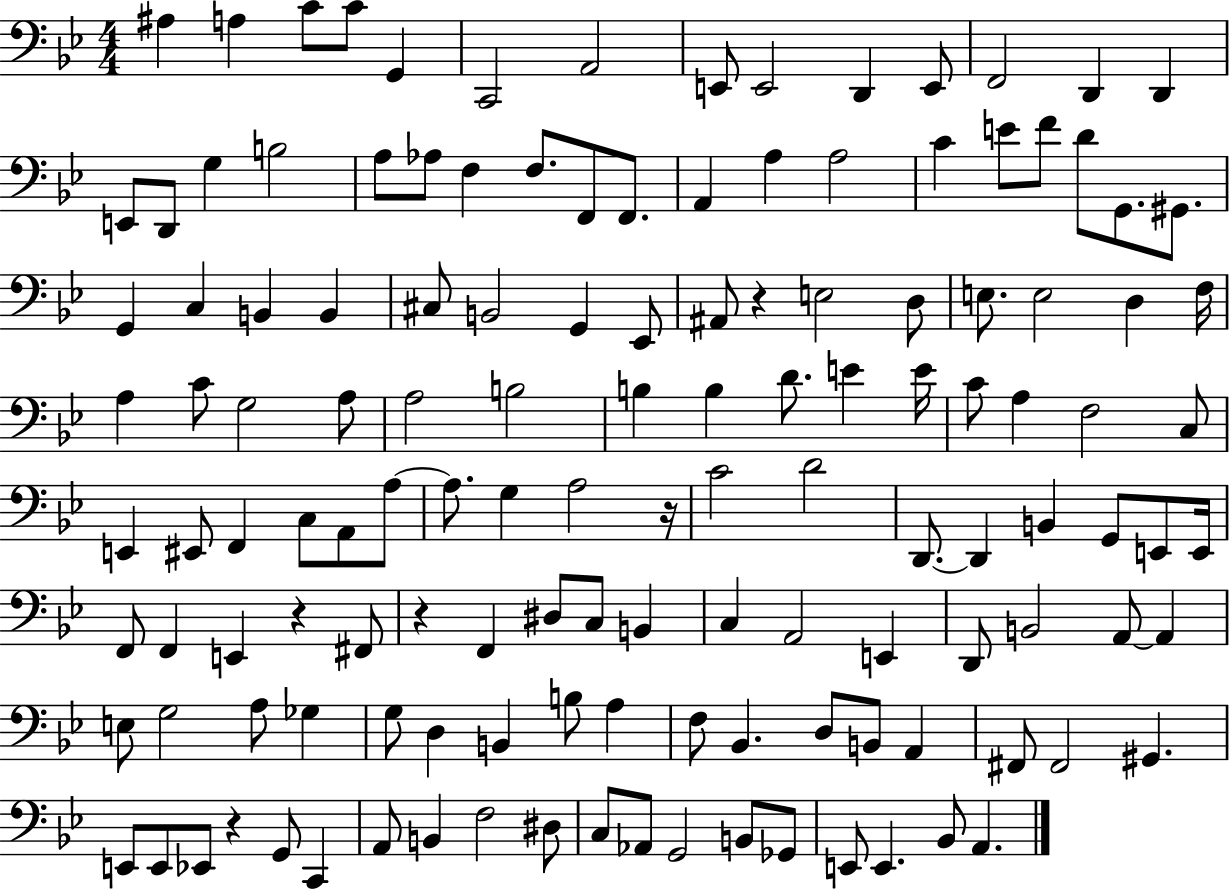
{
  \clef bass
  \numericTimeSignature
  \time 4/4
  \key bes \major
  ais4 a4 c'8 c'8 g,4 | c,2 a,2 | e,8 e,2 d,4 e,8 | f,2 d,4 d,4 | \break e,8 d,8 g4 b2 | a8 aes8 f4 f8. f,8 f,8. | a,4 a4 a2 | c'4 e'8 f'8 d'8 g,8. gis,8. | \break g,4 c4 b,4 b,4 | cis8 b,2 g,4 ees,8 | ais,8 r4 e2 d8 | e8. e2 d4 f16 | \break a4 c'8 g2 a8 | a2 b2 | b4 b4 d'8. e'4 e'16 | c'8 a4 f2 c8 | \break e,4 eis,8 f,4 c8 a,8 a8~ | a8. g4 a2 r16 | c'2 d'2 | d,8.~ d,4 b,4 g,8 e,8 e,16 | \break f,8 f,4 e,4 r4 fis,8 | r4 f,4 dis8 c8 b,4 | c4 a,2 e,4 | d,8 b,2 a,8~ a,4 | \break e8 g2 a8 ges4 | g8 d4 b,4 b8 a4 | f8 bes,4. d8 b,8 a,4 | fis,8 fis,2 gis,4. | \break e,8 e,8 ees,8 r4 g,8 c,4 | a,8 b,4 f2 dis8 | c8 aes,8 g,2 b,8 ges,8 | e,8 e,4. bes,8 a,4. | \break \bar "|."
}